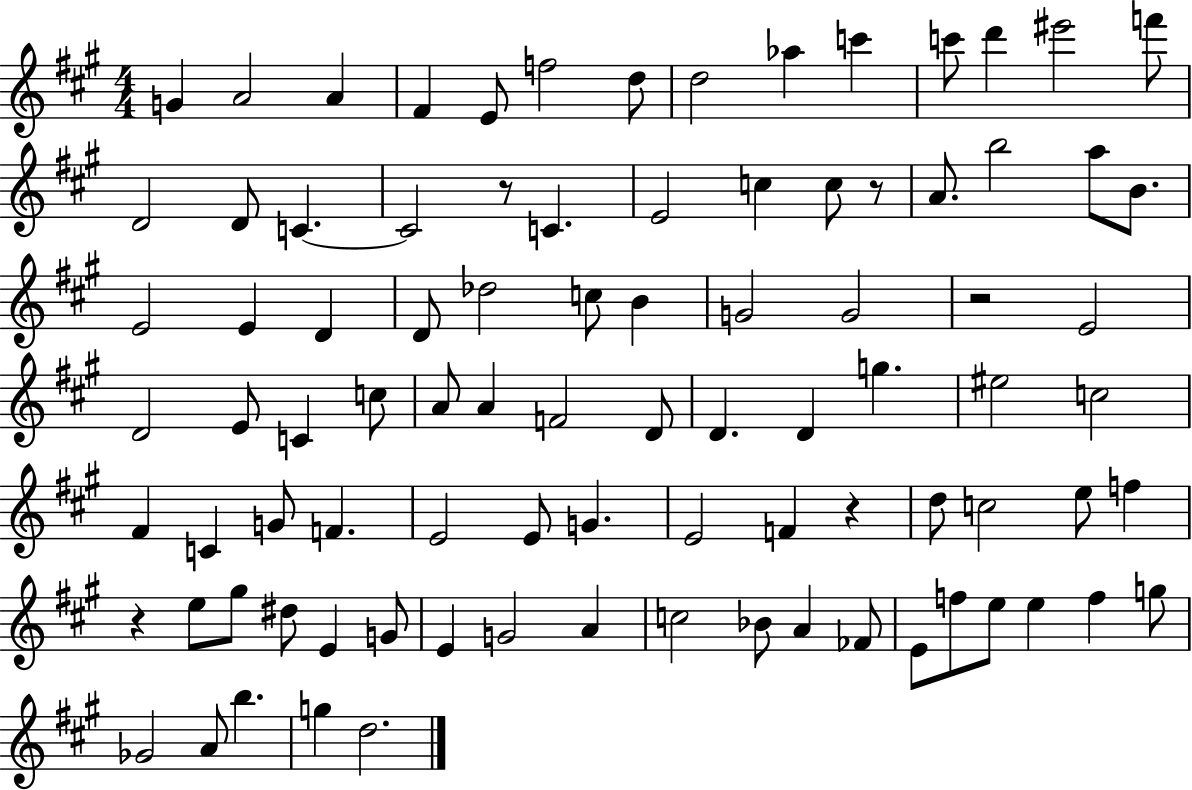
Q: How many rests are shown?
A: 5